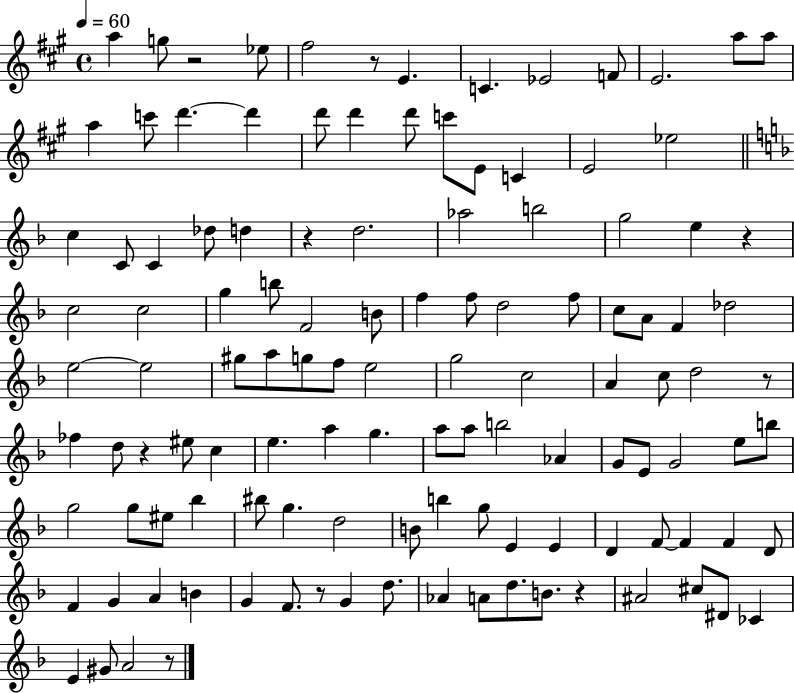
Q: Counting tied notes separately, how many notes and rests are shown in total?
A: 120